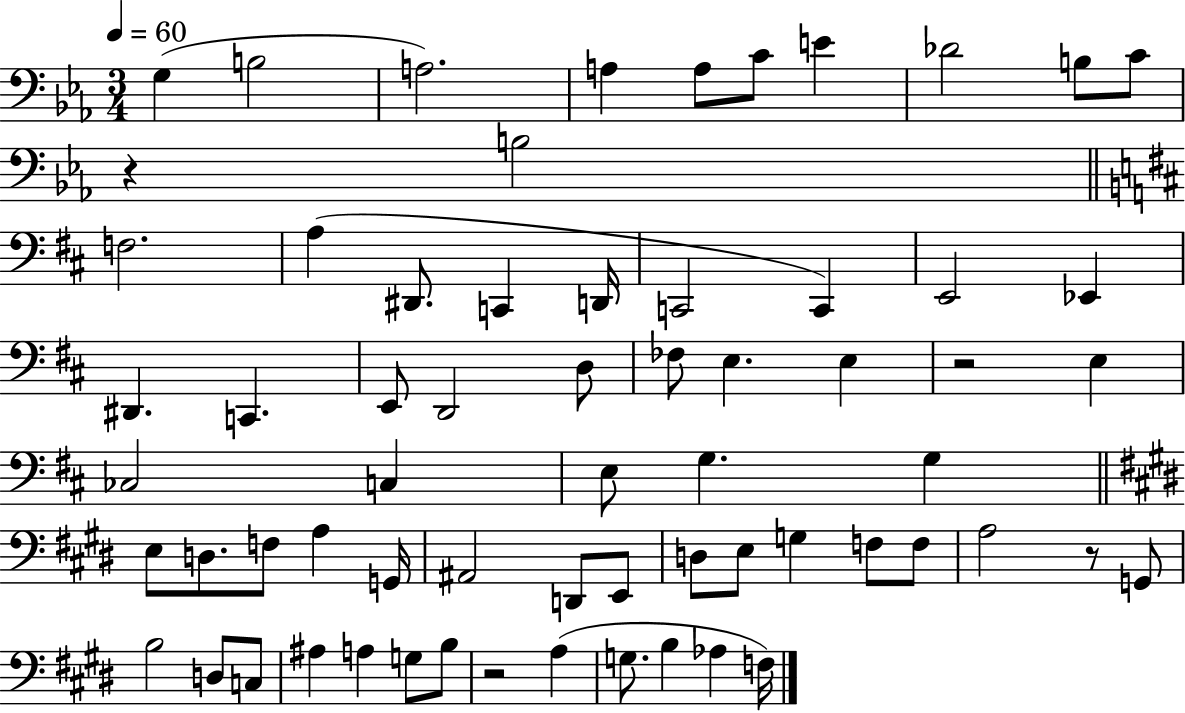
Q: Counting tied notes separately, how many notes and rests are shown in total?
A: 65